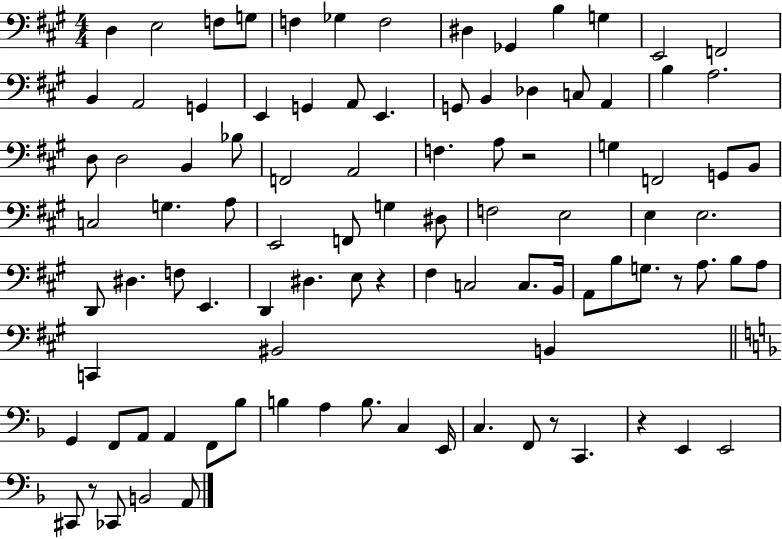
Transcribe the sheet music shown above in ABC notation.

X:1
T:
M:4/4
L:1/8
K:A clef=bass
D,2 E,4 =F, =G, | =F,2 _G,2 =F,4 | ^D,2 _G,,2 B,2 =G,2 | E,,4 =F,,4 |
B,,2 A,,4 =G,,2 | E,,2 =G,,2 A,, E,,3 | =G,, B,,2 _D,2 =C, A,,2 | B,2 A,6 |
D, D,4 B,,2 _B, | =F,,4 A,,4 | =F,3 A, z4 | =G,2 =F,,4 =G,, B,, |
=C,4 =G,3 A, | E,,4 =F,, =G,2 ^D, | =F,4 E,4 | E,2 E,6 |
D,, ^D,3 =F, E,,3 | D,,2 ^D,3 E, z2 | F,2 =C,4 =C,3/2 B,,/2 | A,, B, =G,3/2 z A,3/2 B, A, |
=C,,2 ^B,,4 =B,,2 ||
K:Dm clef=bass
G,,2 F,, A,, A,,2 F,, B, | =B,2 A,2 =B,3/2 C,2 E,,/2 | C,3 F,, z C,,3 | z2 E,,2 E,,4 |
^C,, z _C,, =B,,4 A,, |]